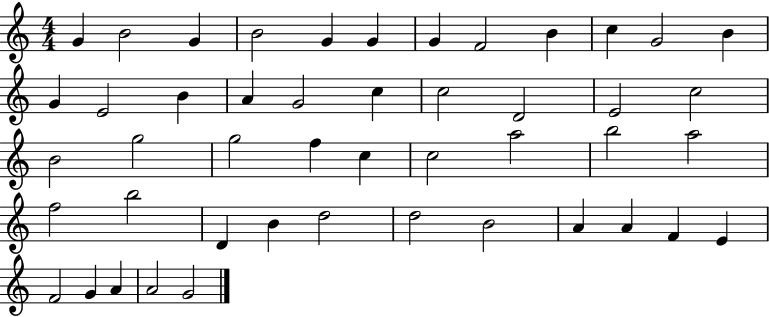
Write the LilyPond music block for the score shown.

{
  \clef treble
  \numericTimeSignature
  \time 4/4
  \key c \major
  g'4 b'2 g'4 | b'2 g'4 g'4 | g'4 f'2 b'4 | c''4 g'2 b'4 | \break g'4 e'2 b'4 | a'4 g'2 c''4 | c''2 d'2 | e'2 c''2 | \break b'2 g''2 | g''2 f''4 c''4 | c''2 a''2 | b''2 a''2 | \break f''2 b''2 | d'4 b'4 d''2 | d''2 b'2 | a'4 a'4 f'4 e'4 | \break f'2 g'4 a'4 | a'2 g'2 | \bar "|."
}